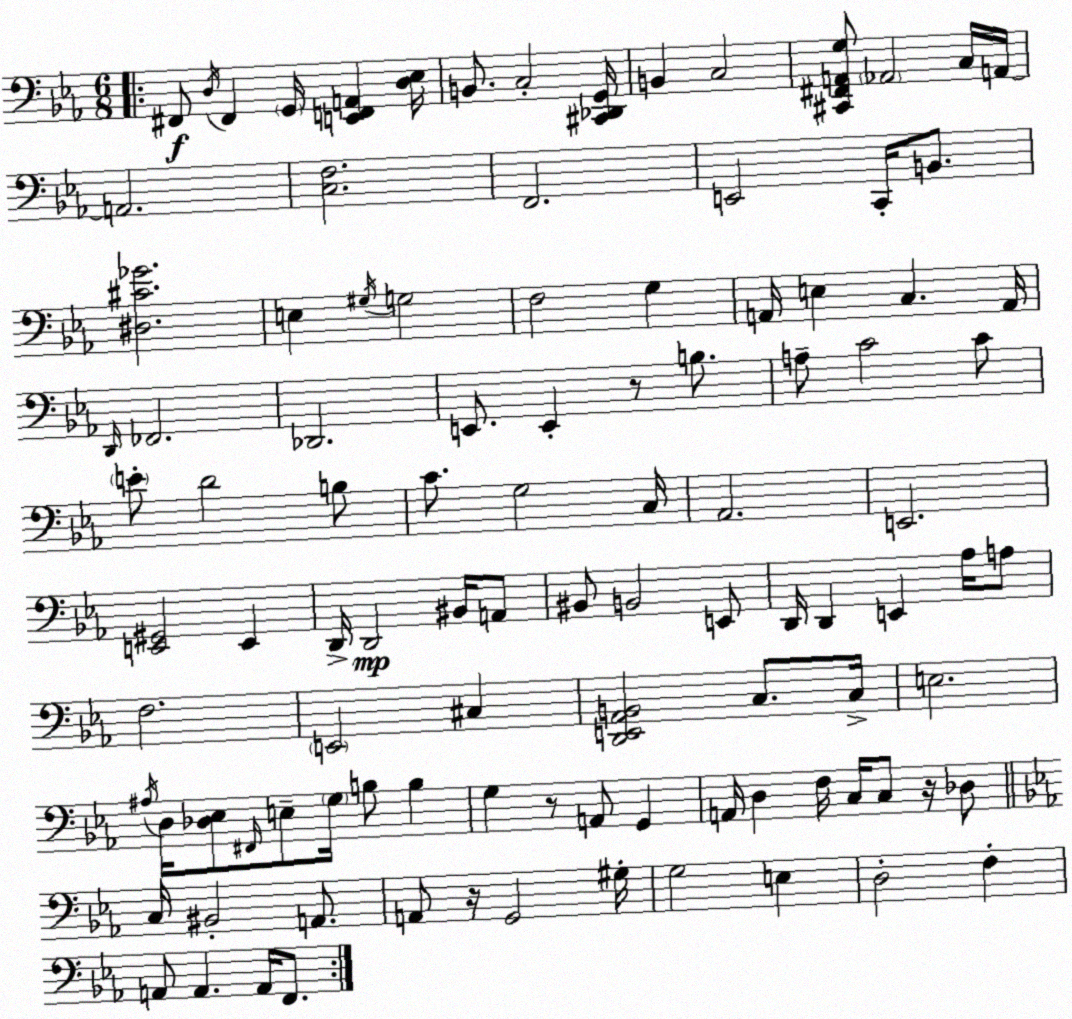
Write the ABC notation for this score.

X:1
T:
M:6/8
L:1/8
K:Cm clef=bass
|: !f!^F,, {/D,/2} ^F,,2 G,,/2 [=E,,=F,,=A,,]2 [D,_E,]/2 | =B,,3/2 .C,4 [^C,,_D,,G,,]/2 | =B,,2 C,4 | [^C,,^F,,=A,,G,] _A,,4 =C,/2 =A,,/2- |
=A,,6 | [C,F,]6 | F,,6 | =E,,4 .C,,/2 =B,,3/2 |
[^D,^C_G]6 | =E,2 {/^G,/2} =G,4 | F,4 G,2 | =A,,/2 =E,2 C,3 =A,,/2 |
{D,,/2} _F,,6 | _D,,6 | =E,,3/2 .=E,,2 z =B,3/2 | !tenuto!=A, C4 C |
.=E D4 =B, | C3/2 G,4 C,/2 | A,,6 | =E,,6 |
[=E,,^G,,]4 =E,,2 | !accent!D,,/2 !mp!D,,4 ^B,,/2 =A,, | ^B,, =B,,4 =E,, | D,,/2 D,,2 =E,,2 A,/2 =A, |
F,6 | =E,,4 ^C,2 | [D,,=E,,A,,=B,,]4 C,3/2 !accent!C,/2 | =E,6 |
{/^A,/2} D,/2 [_D,E,] {^F,,/2} !tenuto!=E, G,/2 =B, =B,2 | G,2 z =A,, G,,2 | =A,,/2 D,2 F,/2 C,/2 C, z/2 _D, ||
K:Eb clef=bass
C,/2 .^B,,4 =A,,3/2 | =A,, z/2 G,,4 .^G,/2 | G,4 =E,2 | .D,4 .F,2 |
=A,, =A,,3 =A,,/2 F,,3/2 :|